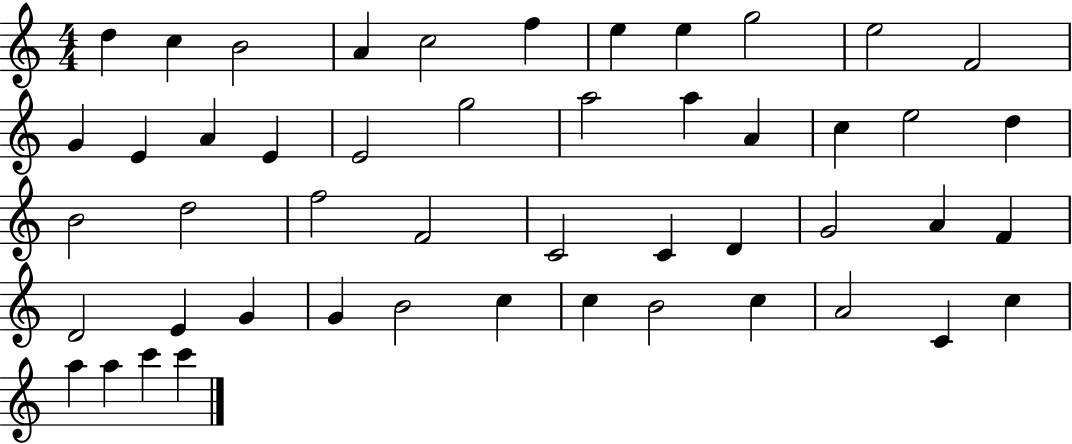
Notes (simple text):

D5/q C5/q B4/h A4/q C5/h F5/q E5/q E5/q G5/h E5/h F4/h G4/q E4/q A4/q E4/q E4/h G5/h A5/h A5/q A4/q C5/q E5/h D5/q B4/h D5/h F5/h F4/h C4/h C4/q D4/q G4/h A4/q F4/q D4/h E4/q G4/q G4/q B4/h C5/q C5/q B4/h C5/q A4/h C4/q C5/q A5/q A5/q C6/q C6/q